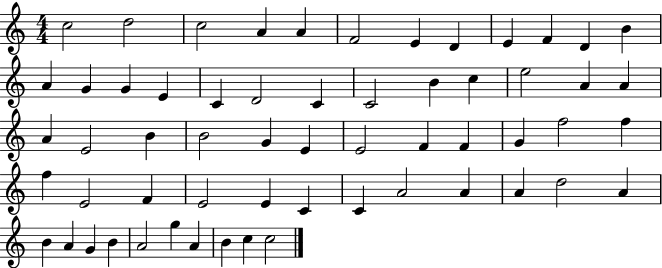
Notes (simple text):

C5/h D5/h C5/h A4/q A4/q F4/h E4/q D4/q E4/q F4/q D4/q B4/q A4/q G4/q G4/q E4/q C4/q D4/h C4/q C4/h B4/q C5/q E5/h A4/q A4/q A4/q E4/h B4/q B4/h G4/q E4/q E4/h F4/q F4/q G4/q F5/h F5/q F5/q E4/h F4/q E4/h E4/q C4/q C4/q A4/h A4/q A4/q D5/h A4/q B4/q A4/q G4/q B4/q A4/h G5/q A4/q B4/q C5/q C5/h